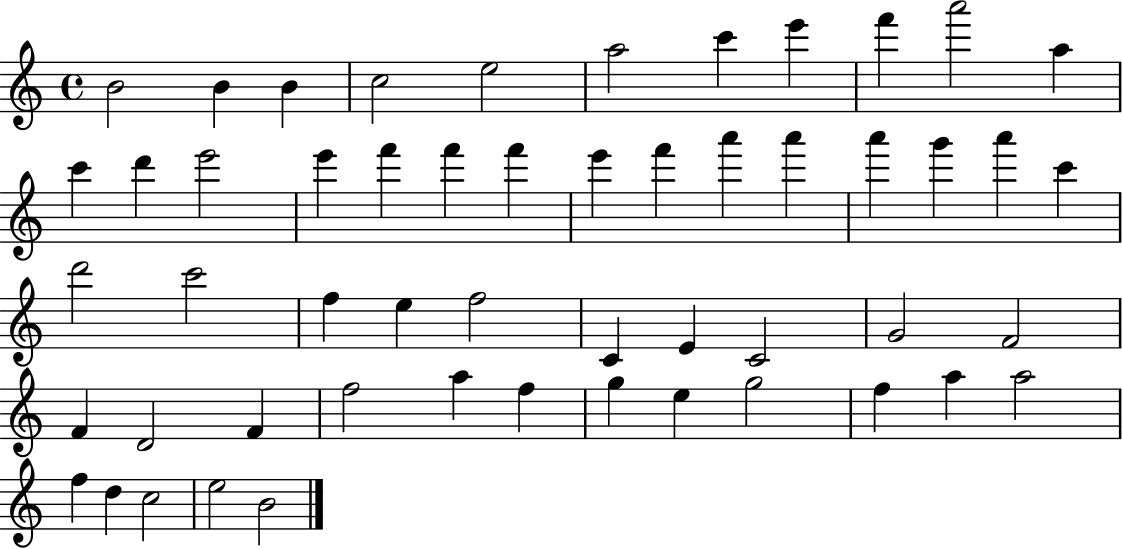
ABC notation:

X:1
T:
M:C
L:1/8
K:C
B4 B2 B2 | c4 e4 | a4 c'2 e'2 | f'2 a'4 a2 |
c'2 d'2 e'4 | e'2 f'2 f'2 f'2 | e'2 f'2 a'2 a'2 | a'2 g'2 a'2 c'2 |
d'4 c'4 | f2 e2 f4 | C2 E2 C4 | G4 F4 |
F2 D4 F2 | f4 a2 f2 | g2 e2 g4 | f2 a2 a4 |
f2 d2 c4 | e4 B4 |]